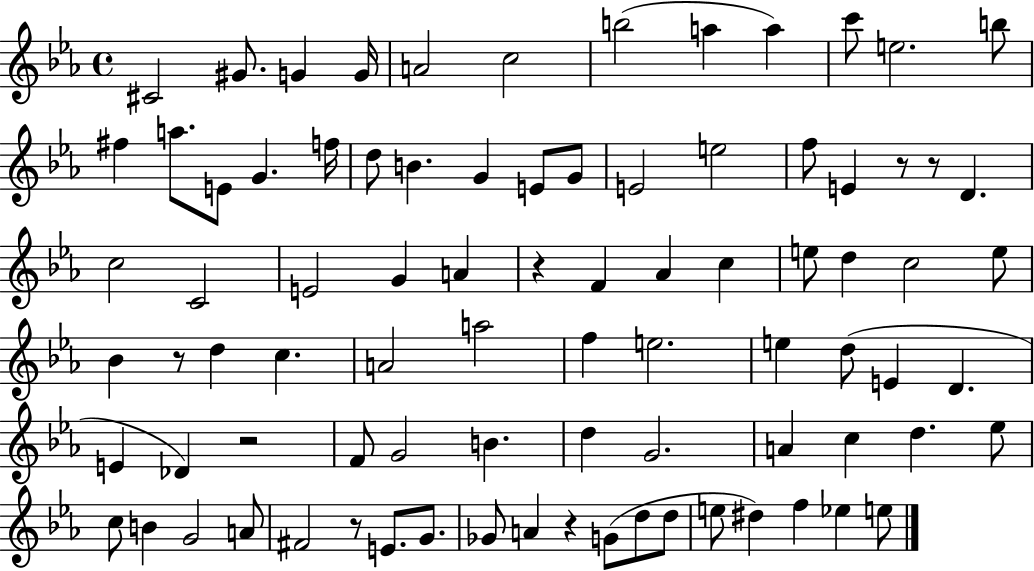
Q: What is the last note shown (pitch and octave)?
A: E5